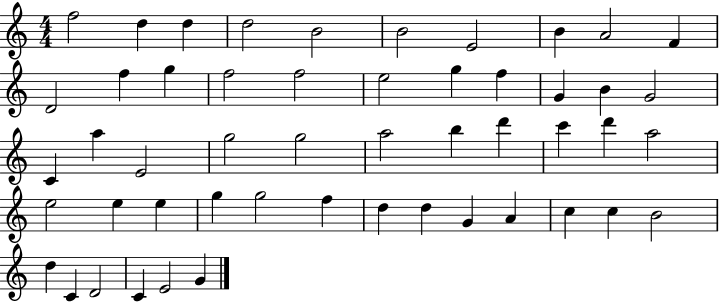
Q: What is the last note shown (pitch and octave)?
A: G4